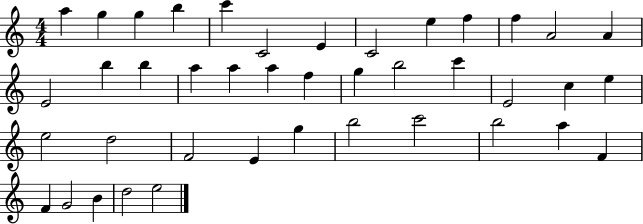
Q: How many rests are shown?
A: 0